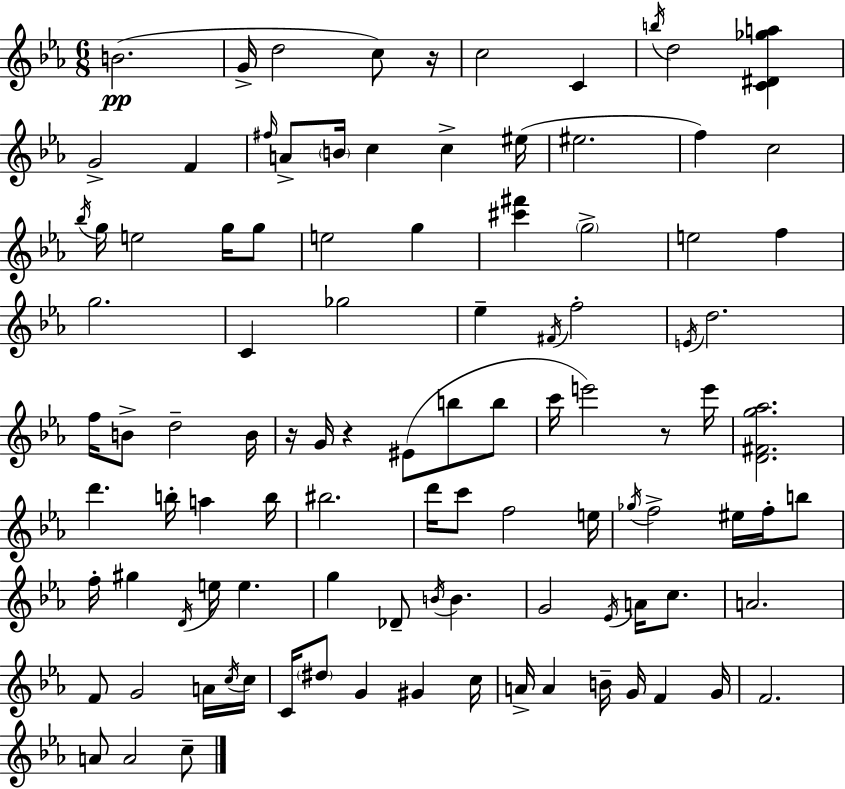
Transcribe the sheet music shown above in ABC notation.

X:1
T:
M:6/8
L:1/8
K:Cm
(!pp!=B6 | !accent!G/2 d4 c) z/2 | c4 C2 | {/=b/2} d4 [C^D_g=a]2 |
!accent!G4 F2 | {^f/2} !accent!=A =B/2 c2 !accent!c2 (^e/2 | ^e6 | f2) c4 |
{/b/2} g/2 =e4 g/2 g | =e4 g2 | [^c'^f']2 !accent!g4 | =e4 f2 |
g6 | C2 _g4 | !tenuto!e2 {/^F/2} .=f4 | {/=E/2} d6 |
f/2 !accent!=B !tenuto!d4 =B/2 | z/2 G/2 z2 (^E =b =b | c'/2 =e'4) z =e'/2 | [D^Fga]6 |
d'3 .=b/2 =a2 =b/2 | ^b6 | d'/2 c' f4 =e/2 | {/_g/2} !accent!f4 ^e/2 .f/2 =b |
.f/2 ^g2 {/D/2} =e/2 =e3 | g2 !tenuto!_D {/=B/2} =B3 | G4 {/E/2} =A/2 c3/2 | =A6 |
F G4 =A/2 {/c/2} c/2 | C/2 ^d G2 ^G2 c/2 | !accent!=A/2 =A2 !tenuto!=B/2 G/2 F2 G/2 | F6 |
=A =A4 !tenuto!c |]